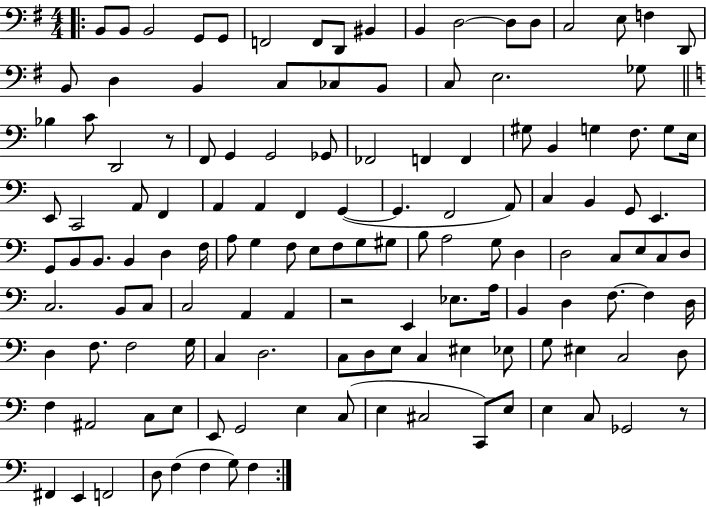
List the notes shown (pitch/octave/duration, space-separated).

B2/e B2/e B2/h G2/e G2/e F2/h F2/e D2/e B#2/q B2/q D3/h D3/e D3/e C3/h E3/e F3/q D2/e B2/e D3/q B2/q C3/e Cb3/e B2/e C3/e E3/h. Gb3/e Bb3/q C4/e D2/h R/e F2/e G2/q G2/h Gb2/e Fb2/h F2/q F2/q G#3/e B2/q G3/q F3/e. G3/e E3/s E2/e C2/h A2/e F2/q A2/q A2/q F2/q G2/q G2/q. F2/h A2/e C3/q B2/q G2/e E2/q. G2/e B2/e B2/e. B2/q D3/q F3/s A3/e G3/q F3/e E3/e F3/e G3/e G#3/e B3/e A3/h G3/e D3/q D3/h C3/e E3/e C3/e D3/e C3/h. B2/e C3/e C3/h A2/q A2/q R/h E2/q Eb3/e. A3/s B2/q D3/q F3/e. F3/q D3/s D3/q F3/e. F3/h G3/s C3/q D3/h. C3/e D3/e E3/e C3/q E#3/q Eb3/e G3/e E#3/q C3/h D3/e F3/q A#2/h C3/e E3/e E2/e G2/h E3/q C3/e E3/q C#3/h C2/e E3/e E3/q C3/e Gb2/h R/e F#2/q E2/q F2/h D3/e F3/q F3/q G3/e F3/q